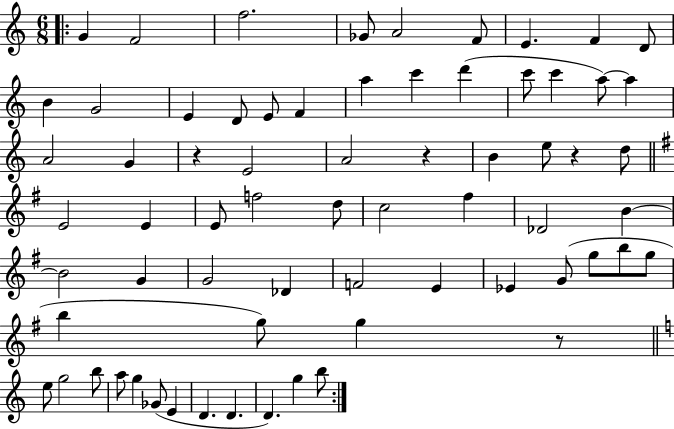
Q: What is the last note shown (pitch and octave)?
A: B5